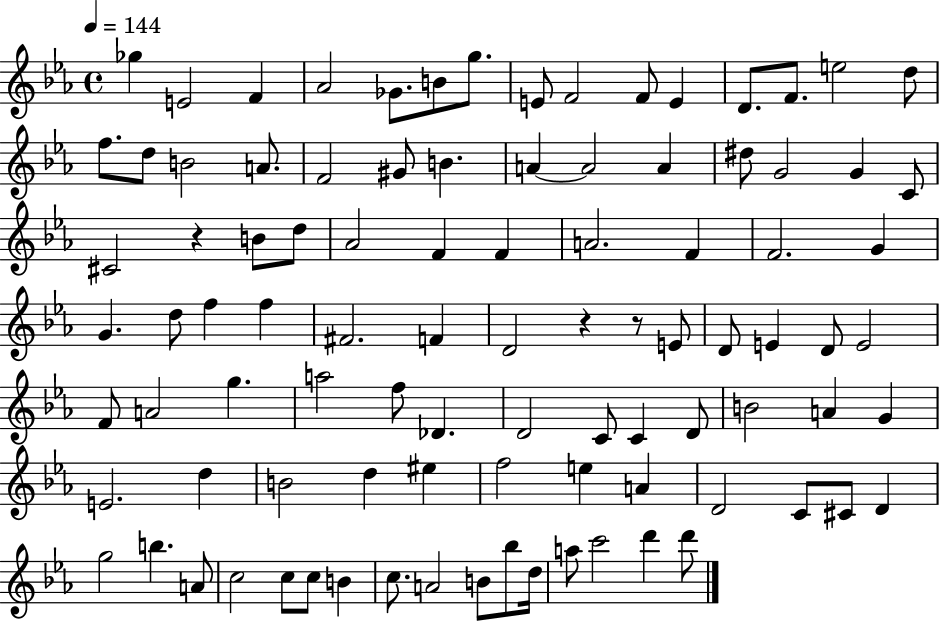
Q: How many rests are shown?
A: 3